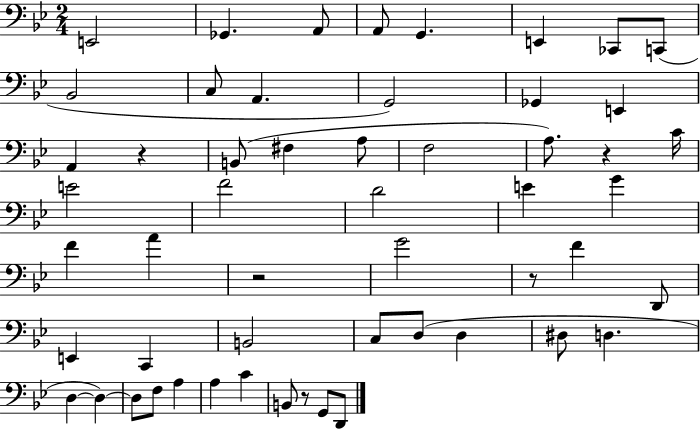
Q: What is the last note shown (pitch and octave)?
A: D2